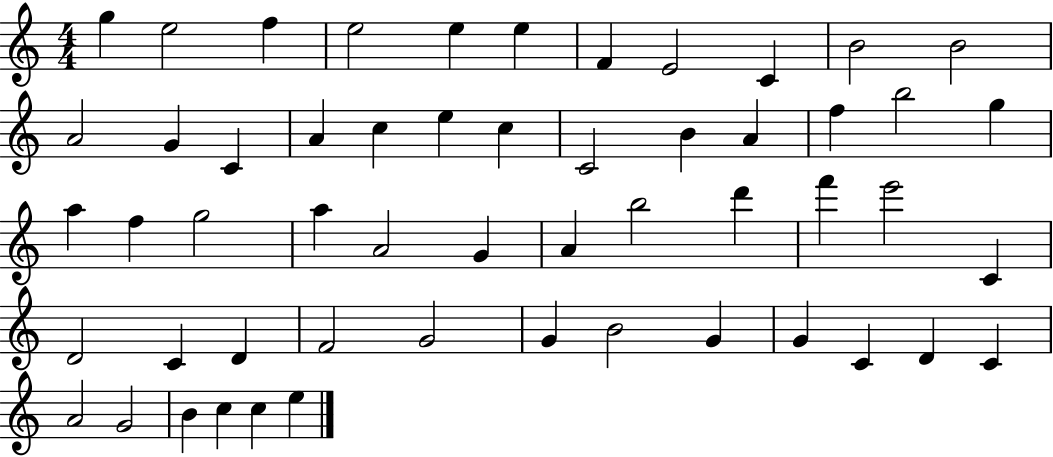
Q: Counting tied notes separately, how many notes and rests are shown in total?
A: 54